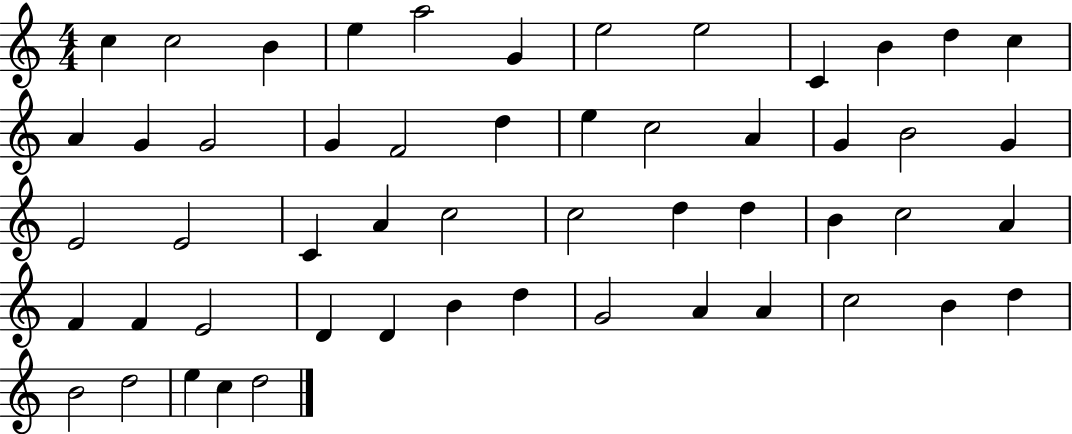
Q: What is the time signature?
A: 4/4